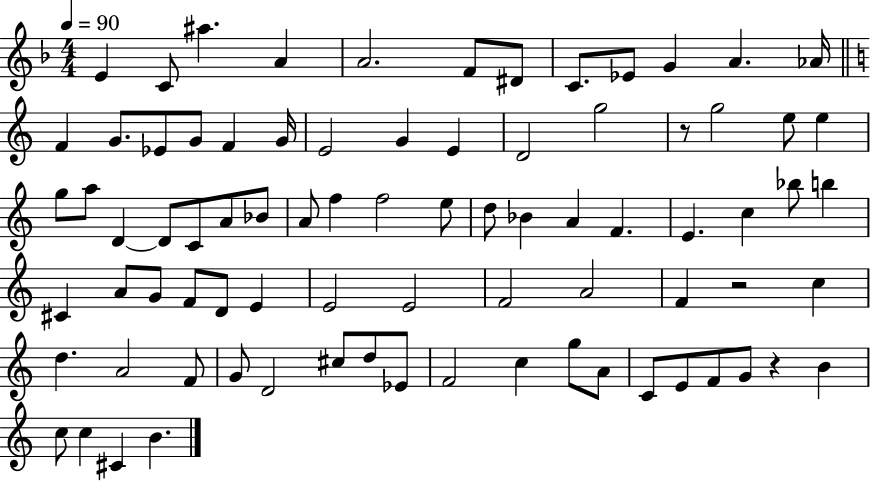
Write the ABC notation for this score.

X:1
T:
M:4/4
L:1/8
Q:1/4=90
K:F
E2 C ^a3 =A2 | A6 F ^D | C3/2 _E G2 A3 _A/2 ||
K:Am
F2 G3/2 _E G F2 G/2 | E4 G2 E2 | D4 g4 | z g4 e e2 |
g a D2- D C A _B | A f2 f4 e | d _B2 A2 F3 | E3 c2 _b =b2 |
^C2 A G F D E2 | E4 E4 | F4 A4 | F2 z4 c2 |
d3 A4 F | G D4 ^c d _E | F4 c2 g A | C E F G z2 B2 |
c c2 ^C2 B3 |]